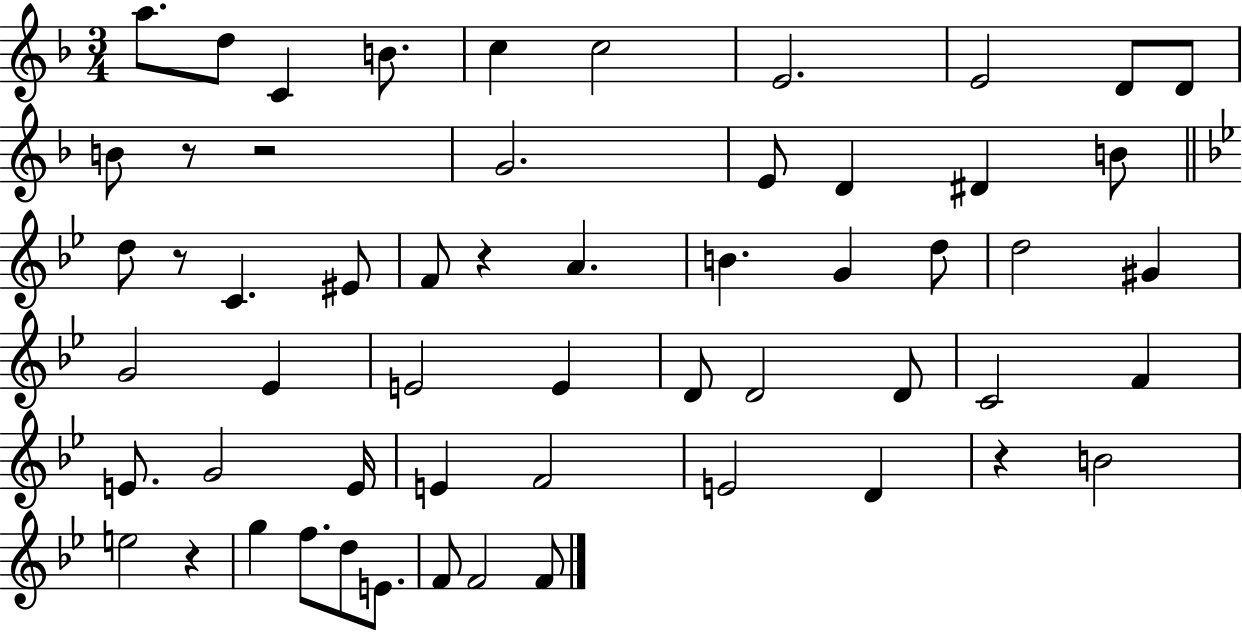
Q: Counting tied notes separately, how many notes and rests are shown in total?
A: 57